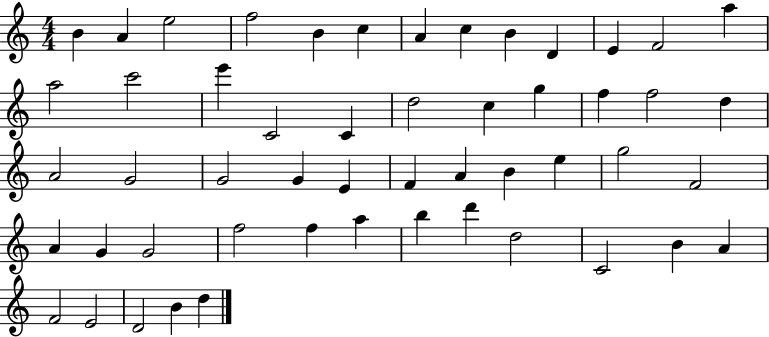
X:1
T:
M:4/4
L:1/8
K:C
B2 A2 e4 | f4 B2 c2 | A2 c2 B2 D2 | E2 F4 a2 |
a4 c'4 | e'2 C4 C2 | d4 c2 g2 | f2 f4 d2 |
A4 G4 | G4 G2 E2 | F2 A2 B2 e2 | g4 F4 |
A2 G2 G4 | f4 f2 a2 | b2 d'2 d4 | C4 B2 A2 |
F4 E4 | D4 B2 d2 |]